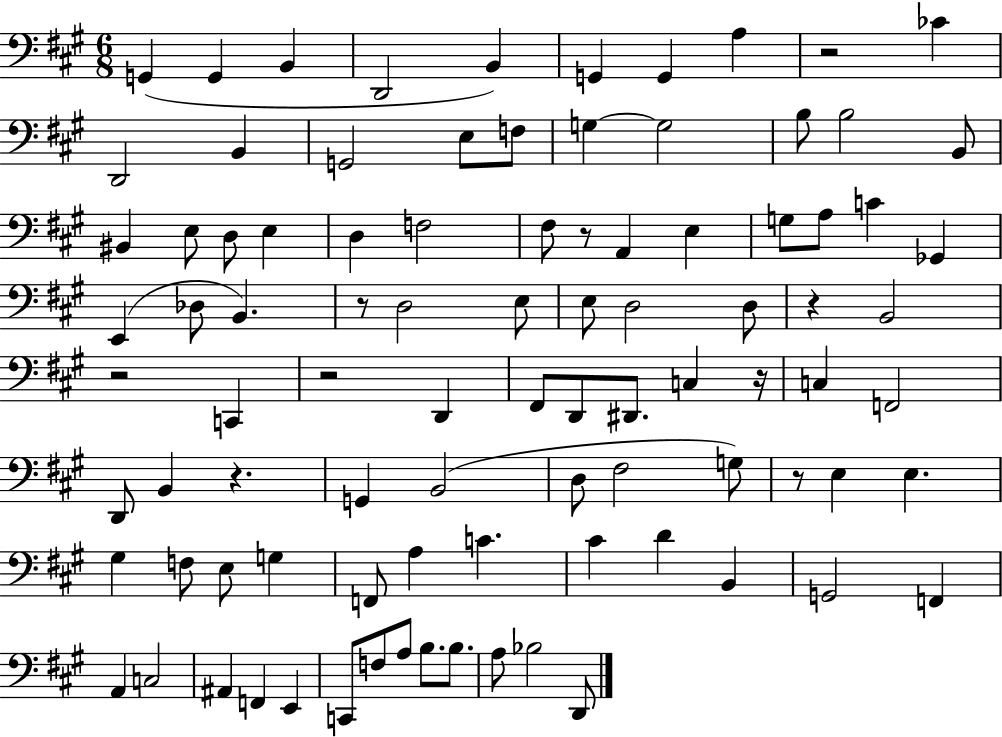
{
  \clef bass
  \numericTimeSignature
  \time 6/8
  \key a \major
  g,4( g,4 b,4 | d,2 b,4) | g,4 g,4 a4 | r2 ces'4 | \break d,2 b,4 | g,2 e8 f8 | g4~ g2 | b8 b2 b,8 | \break bis,4 e8 d8 e4 | d4 f2 | fis8 r8 a,4 e4 | g8 a8 c'4 ges,4 | \break e,4( des8 b,4.) | r8 d2 e8 | e8 d2 d8 | r4 b,2 | \break r2 c,4 | r2 d,4 | fis,8 d,8 dis,8. c4 r16 | c4 f,2 | \break d,8 b,4 r4. | g,4 b,2( | d8 fis2 g8) | r8 e4 e4. | \break gis4 f8 e8 g4 | f,8 a4 c'4. | cis'4 d'4 b,4 | g,2 f,4 | \break a,4 c2 | ais,4 f,4 e,4 | c,8 f8 a8 b8. b8. | a8 bes2 d,8 | \break \bar "|."
}